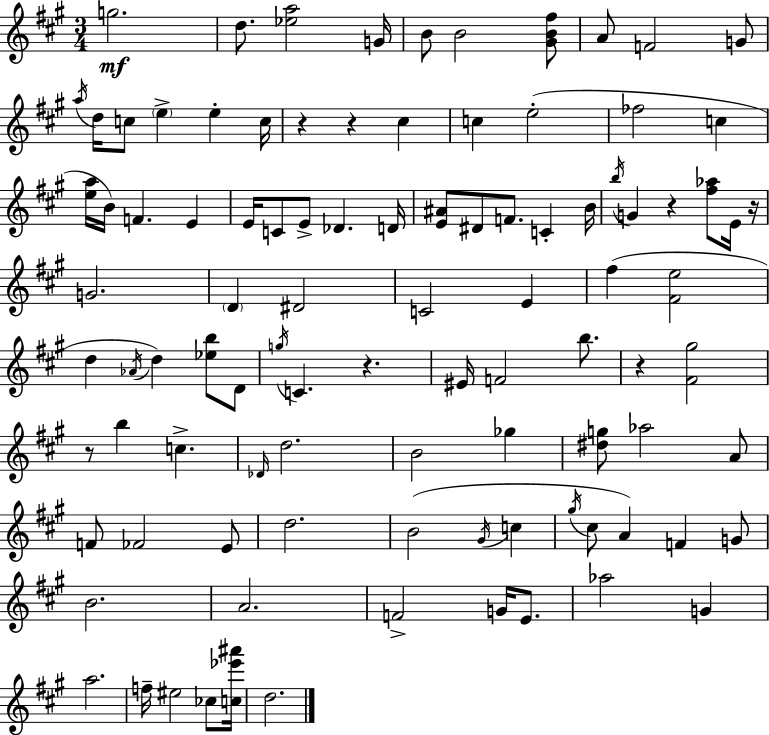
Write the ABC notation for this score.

X:1
T:
M:3/4
L:1/8
K:A
!mf!=g6 | d3/2 [_ea]4 =G/2 | B B4 [GBf] | A =F4 =G |
{/a/2} d/2 =c !accent!e2 .e2 =c/2 | z2 z2 c2 | =c2 (.e4 | _f4 =c2 |
[ea]/2 B/2) =F3 E2 | E/2 =C !accent!E _D3 =D/2 | [E^A] ^D =F3/2 .=C2 B/2 | {/b/2} =G2 z2 [f_a] E/2 z/2 |
=G6 | D2 ^D4 | =C4 E2 | (f2 [Fe]4 |
d2 {/_A/2} d2) [_eb] D | {/=g/2} =C3 z3 | ^E/2 =F4 b3/2 | z2 [Fg]4 |
z b2 !accent!=c3 | {_D/2} =d6 | B4 _g2 | [^d=g] _a4 =A |
=F _F4 E | d6 | (B4 {/G/2} =c2 | {/g/2} c A2) =F2 =G |
B6 | A6 | !accent!=F4 =G/2 E3/2 | _a4 =G2 |
a6 | !tenuto!=f/2 ^e4 _c [=c_e'^a']/2 | d6 |]